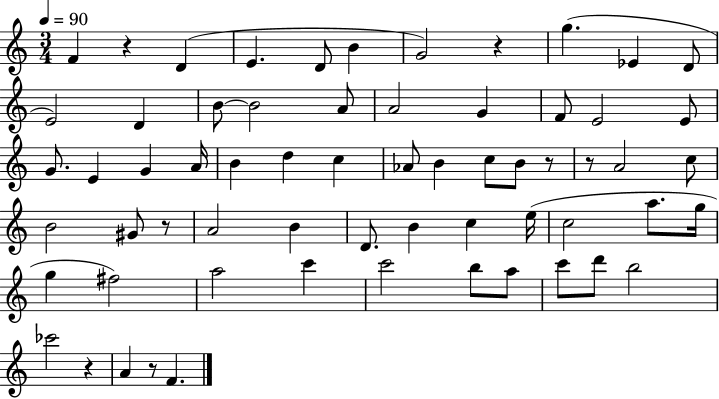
X:1
T:
M:3/4
L:1/8
Q:1/4=90
K:C
F2 z2 (D2 | E3 D B2 | G4) z2 | (g3 _E2 D |
E4) D2 | B- B4 A | A4 G2 | F E4 E |
G3/2 E2 G2 A/2 | B2 d2 c2 | _A B2 c B z | z A4 c |
B4 ^G z | A4 B2 | D3/2 B2 c2 (e/2 | c4 a3/2 g/2 |
g2 ^f4) | a4 c'2 | c'4 b a | c' d' b4 |
_c'4 z2 | A2 z F3 |]